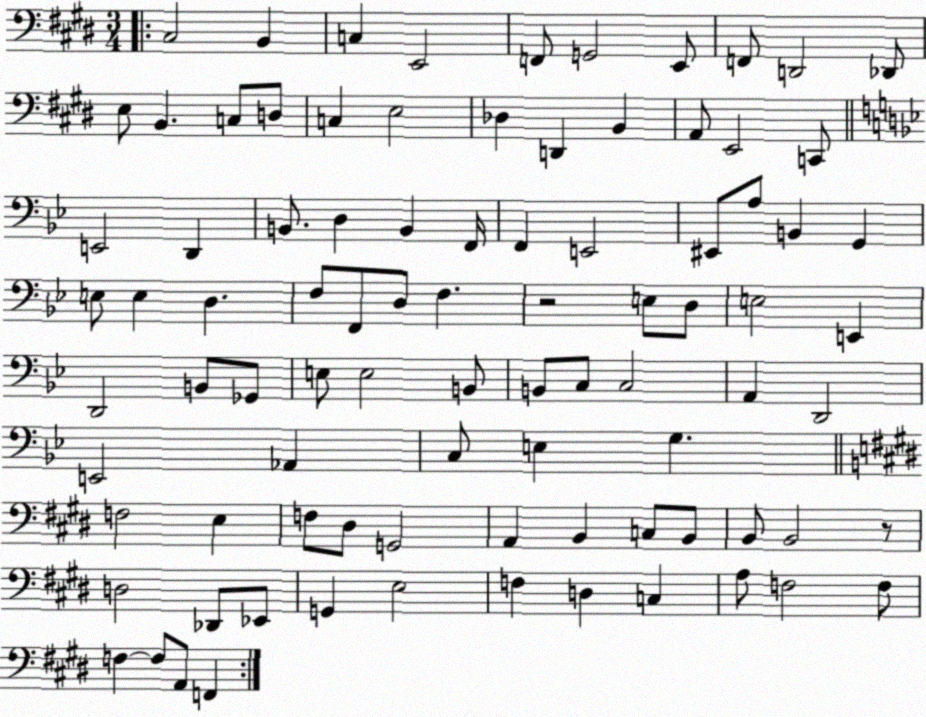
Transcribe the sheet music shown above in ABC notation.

X:1
T:
M:3/4
L:1/8
K:E clef=bass
|: C,4 B,,2 | =C,2 E,,4 | =F,, =G,,4 E,, | =F,, =D,,4 _D,, |
E, B,,3 =C, =D, | =C,2 E,4 | _D,2 =D,,2 B,,2 | A,, E,,4 =C,, ||
K:Gm clef=bass
=E,,4 D,,2 | =B,,3/2 D,2 =B,,2 F,,/2 | F,,2 =E,,4 | ^E,, A, =B,,2 G,,2 |
=E, =E,2 D,3 | F, F,, D, F,3 | z4 =E, D, | =E,4 =E,,2 |
D,,4 =B,, _G,, | =E, =E,4 =B,, | =B,, C, C,4 | A,,2 D,,4 |
=E,,4 _A,,2 | C, =E,2 G,3 ||
K:E clef=bass
=F,4 E,2 | =F, D, =G,,4 | A,,2 B,,2 =C, B,, | B,, B,,4 z |
=D,4 _D,, _E,, | =G,,2 E,4 | =F,2 =D,2 =C,2 | A, =F,4 =F, |
=F,2- =F, A,, =F,,2 :|